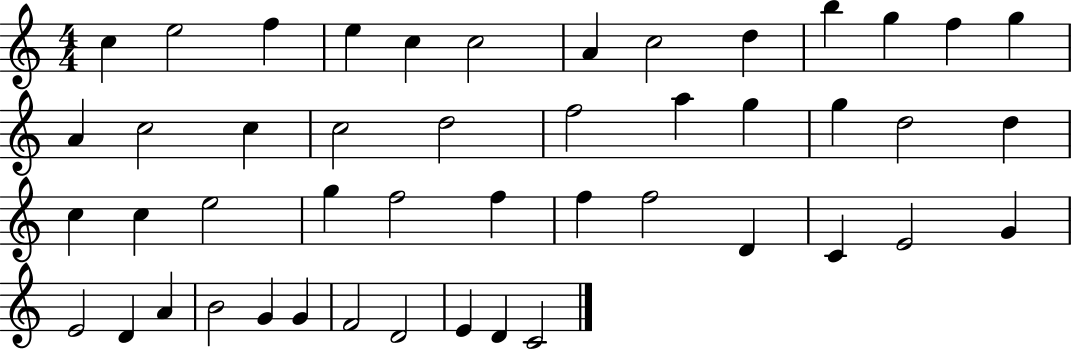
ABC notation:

X:1
T:
M:4/4
L:1/8
K:C
c2 e4 f2 | e2 c2 c4 | A2 c4 d2 | b2 g2 f2 g2 |
A2 c4 c2 | c4 d4 | f4 a2 g2 | g2 d4 d2 |
c2 c2 e4 | g2 f4 f2 | f2 f4 D2 | C2 E4 G2 |
E4 D2 A2 | B4 G2 G2 | F4 D4 | E2 D2 C4 |]